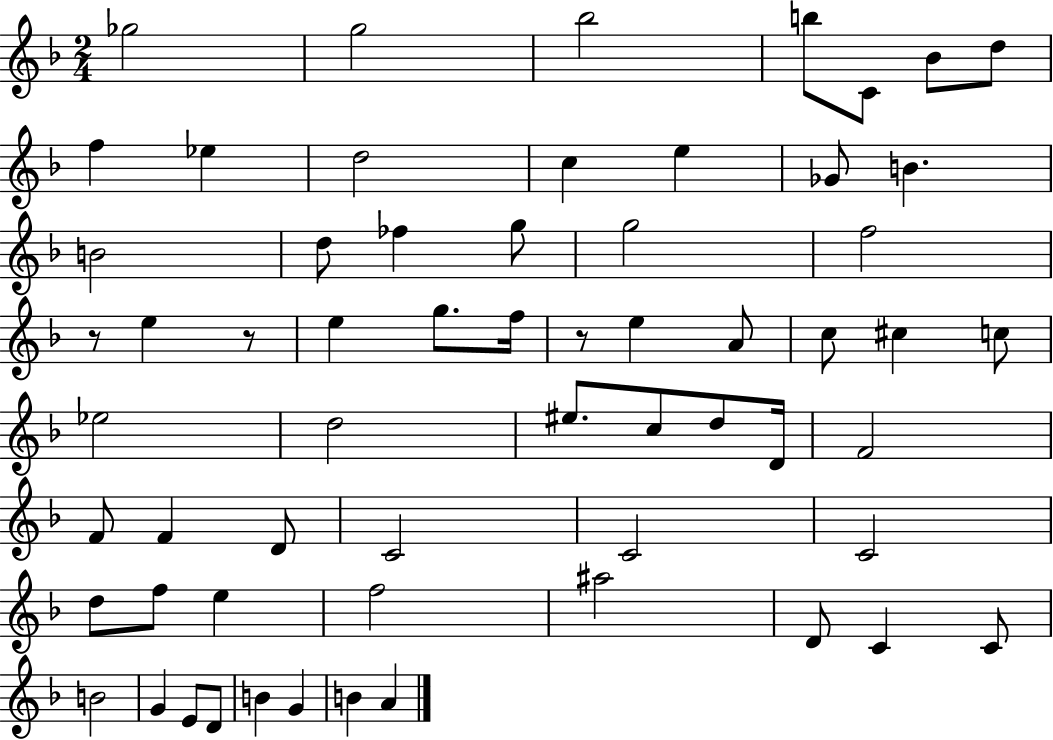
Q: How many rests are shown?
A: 3